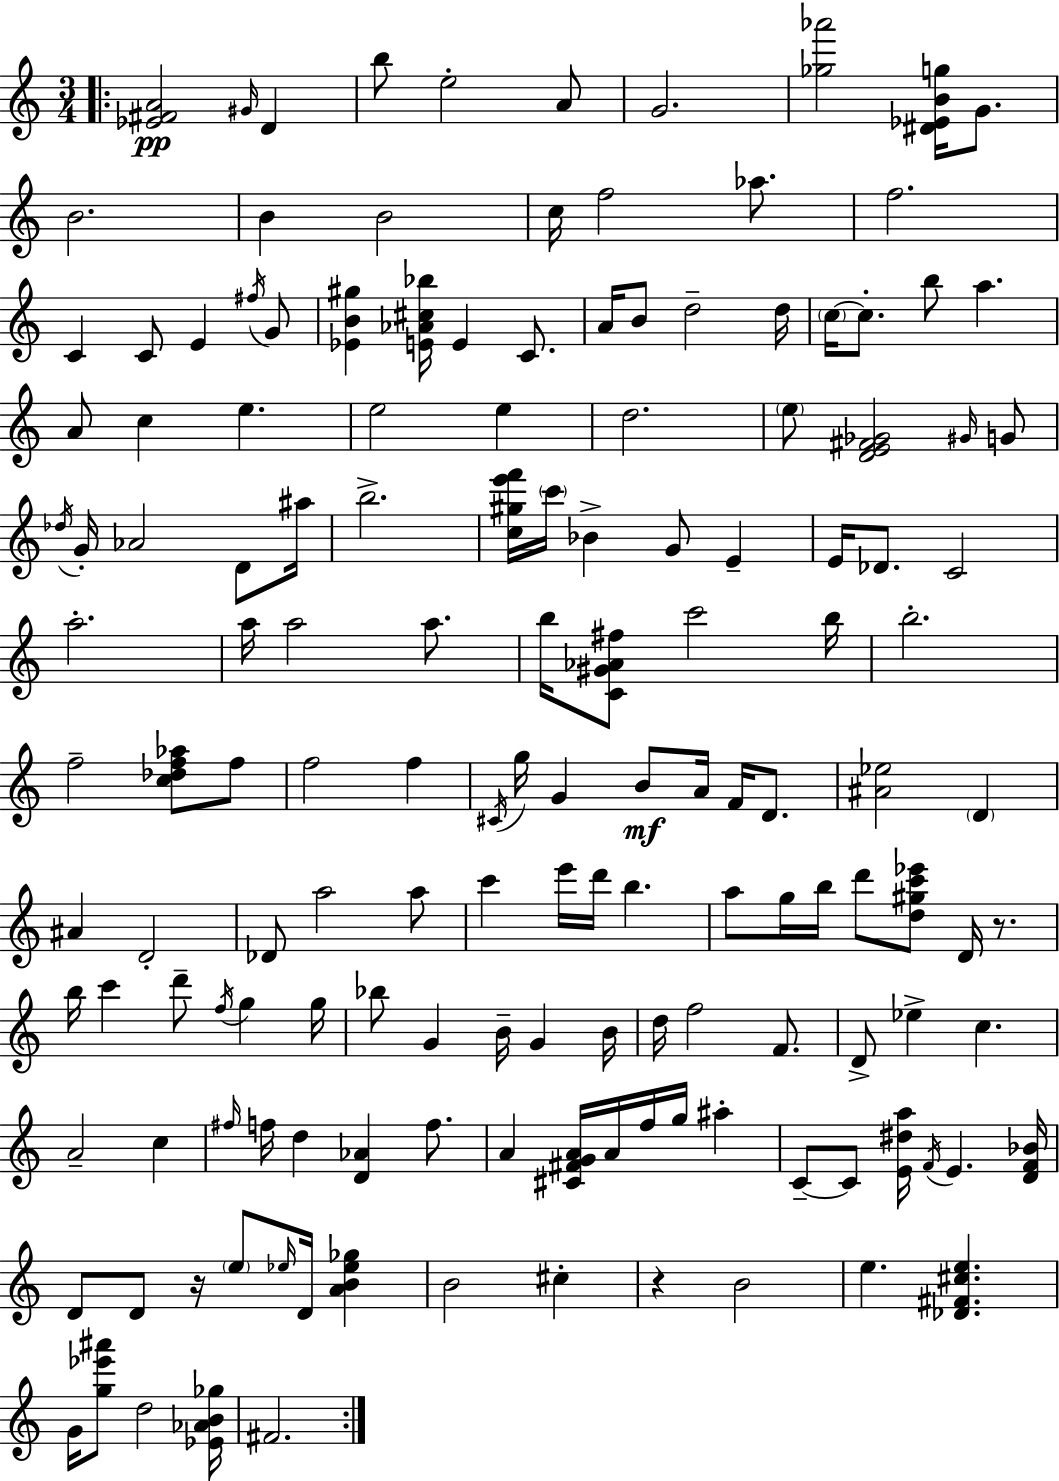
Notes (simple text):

[Eb4,F#4,A4]/h {G#4/s} D4/q B5/e E5/h A4/e G4/h. [Gb5,Ab6]/h [D#4,Eb4,B4,G5]/s G4/e. B4/h. B4/q B4/h C5/s F5/h Ab5/e. F5/h. C4/q C4/e E4/q {F#5/s} G4/e [Eb4,B4,G#5]/q [E4,Ab4,C#5,Bb5]/s E4/q C4/e. A4/s B4/e D5/h D5/s C5/s C5/e. B5/e A5/q. A4/e C5/q E5/q. E5/h E5/q D5/h. E5/e [D4,E4,F#4,Gb4]/h {G#4/s} G4/e {Db5/s} G4/s Ab4/h D4/e A#5/s B5/h. [C5,G#5,E6,F6]/s C6/s Bb4/q G4/e E4/q E4/s Db4/e. C4/h A5/h. A5/s A5/h A5/e. B5/s [C4,G#4,Ab4,F#5]/e C6/h B5/s B5/h. F5/h [C5,Db5,F5,Ab5]/e F5/e F5/h F5/q {C#4/s} G5/s G4/q B4/e A4/s F4/s D4/e. [A#4,Eb5]/h D4/q A#4/q D4/h Db4/e A5/h A5/e C6/q E6/s D6/s B5/q. A5/e G5/s B5/s D6/e [D5,G#5,C6,Eb6]/e D4/s R/e. B5/s C6/q D6/e {F5/s} G5/q G5/s Bb5/e G4/q B4/s G4/q B4/s D5/s F5/h F4/e. D4/e Eb5/q C5/q. A4/h C5/q {F#5/s} F5/s D5/q [D4,Ab4]/q F5/e. A4/q [C#4,F#4,G4,A4]/s A4/s F5/s G5/s A#5/q C4/e C4/e [E4,D#5,A5]/s {F4/s} E4/q. [D4,F4,Bb4]/s D4/e D4/e R/s E5/e {Eb5/s} D4/s [A4,B4,Eb5,Gb5]/q B4/h C#5/q R/q B4/h E5/q. [Db4,F#4,C#5,E5]/q. G4/s [G5,Eb6,A#6]/e D5/h [Eb4,Ab4,B4,Gb5]/s F#4/h.